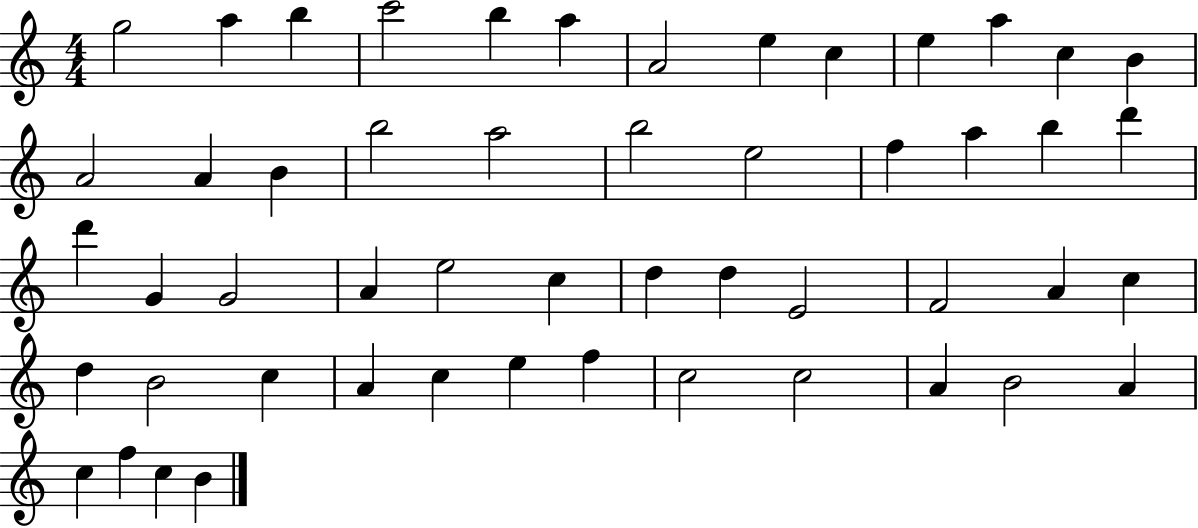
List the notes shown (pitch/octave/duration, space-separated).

G5/h A5/q B5/q C6/h B5/q A5/q A4/h E5/q C5/q E5/q A5/q C5/q B4/q A4/h A4/q B4/q B5/h A5/h B5/h E5/h F5/q A5/q B5/q D6/q D6/q G4/q G4/h A4/q E5/h C5/q D5/q D5/q E4/h F4/h A4/q C5/q D5/q B4/h C5/q A4/q C5/q E5/q F5/q C5/h C5/h A4/q B4/h A4/q C5/q F5/q C5/q B4/q